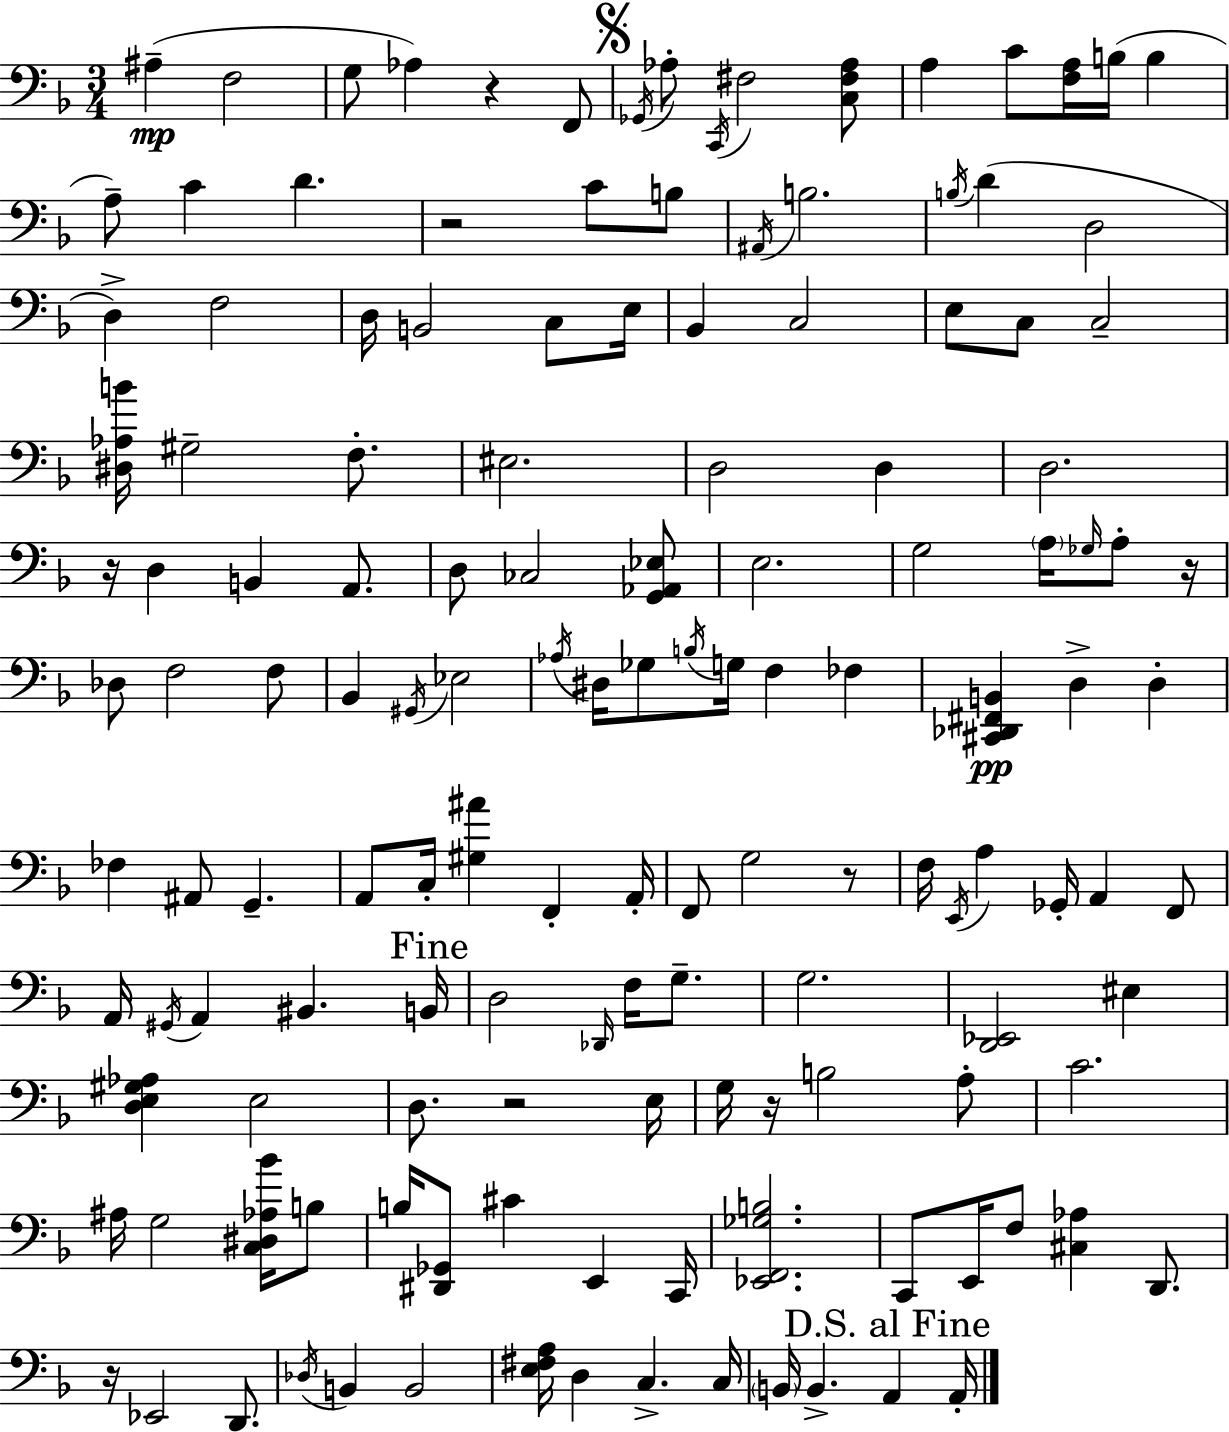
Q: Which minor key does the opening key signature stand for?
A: D minor